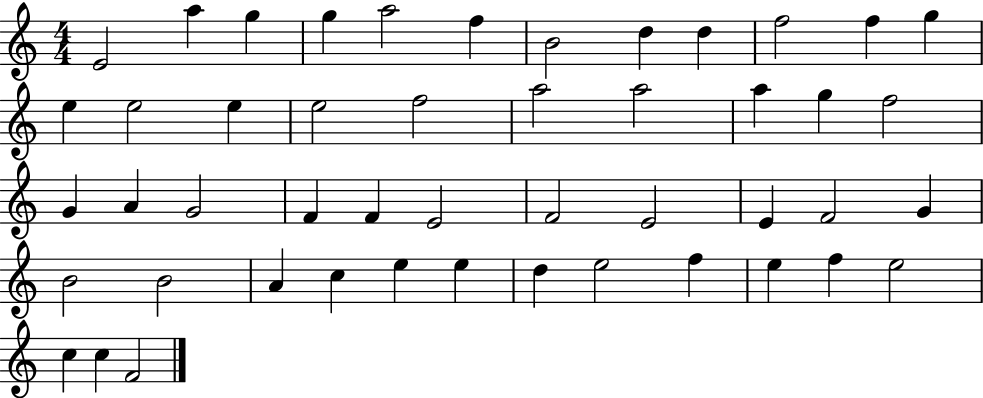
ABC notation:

X:1
T:
M:4/4
L:1/8
K:C
E4 a2 g2 | g2 a4 f2 | B4 d2 d2 | f4 f2 g2 |
e2 e4 e2 | e4 f4 | a4 a4 | a2 g2 f4 |
G2 A2 G4 | F2 F2 E4 | F4 E4 | E2 F4 G2 |
B4 B4 | A2 c2 e2 e2 | d2 e4 f2 | e2 f2 e4 |
c2 c2 F4 |]